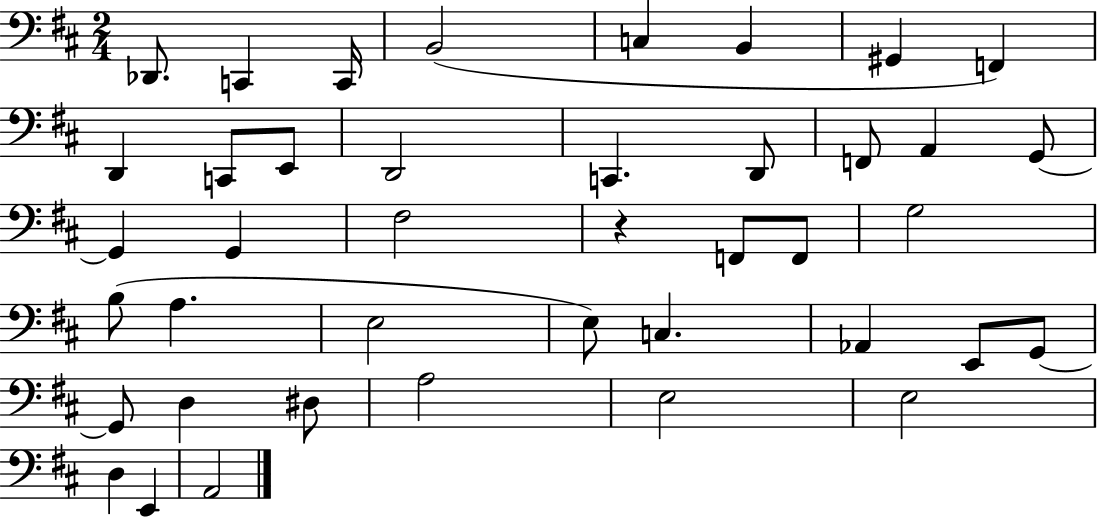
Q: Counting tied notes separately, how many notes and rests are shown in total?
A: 41